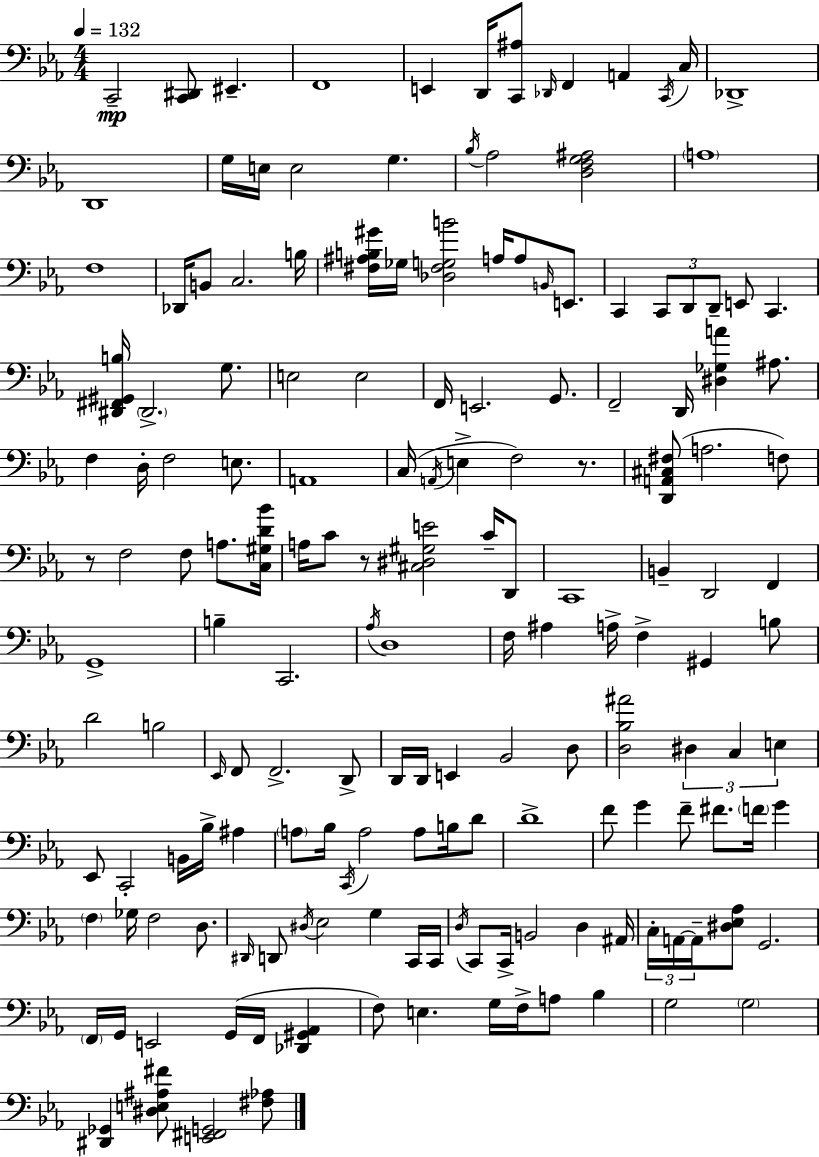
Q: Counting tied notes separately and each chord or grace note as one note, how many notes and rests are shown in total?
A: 165